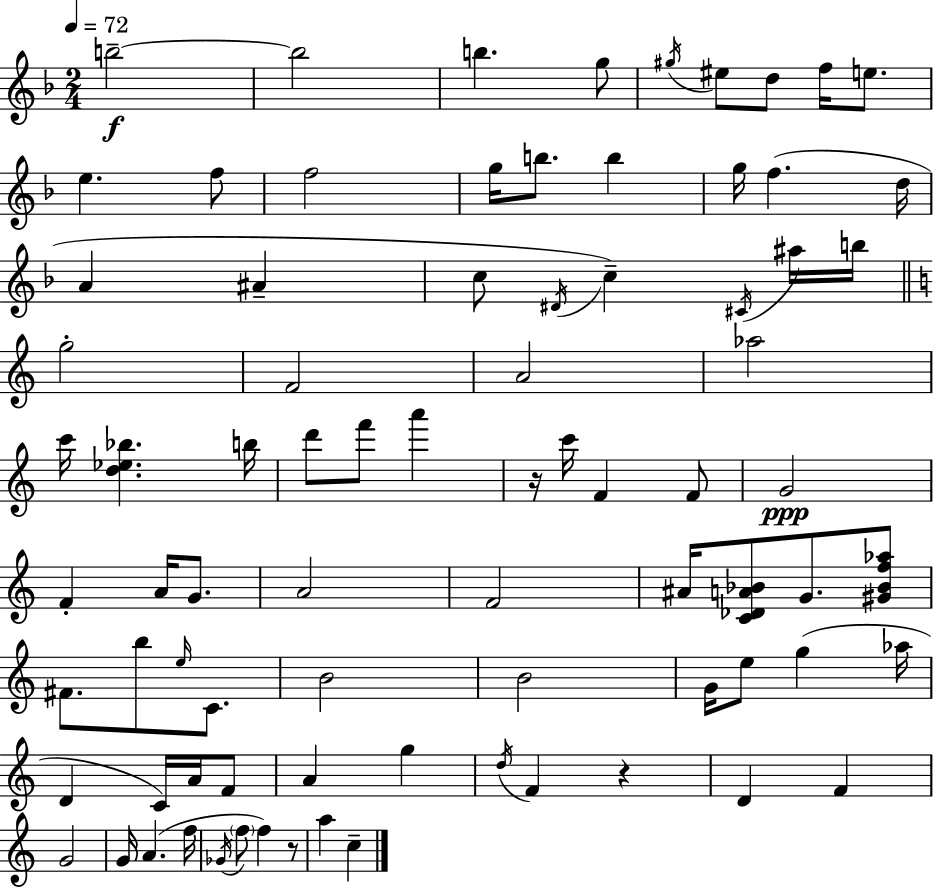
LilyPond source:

{
  \clef treble
  \numericTimeSignature
  \time 2/4
  \key f \major
  \tempo 4 = 72
  b''2--~\f | b''2 | b''4. g''8 | \acciaccatura { gis''16 } eis''8 d''8 f''16 e''8. | \break e''4. f''8 | f''2 | g''16 b''8. b''4 | g''16 f''4.( d''16 | \break a'4 ais'4-- | c''8 \acciaccatura { dis'16 }) c''4-- \acciaccatura { cis'16 } ais''16 b''16 | \bar "||" \break \key a \minor g''2-. | f'2 | a'2 | aes''2 | \break c'''16 <d'' ees'' bes''>4. b''16 | d'''8 f'''8 a'''4 | r16 c'''16 f'4 f'8 | g'2\ppp | \break f'4-. a'16 g'8. | a'2 | f'2 | ais'16 <c' des' a' bes'>8 g'8. <gis' bes' f'' aes''>8 | \break fis'8. b''8 \grace { e''16 } c'8. | b'2 | b'2 | g'16 e''8 g''4( aes''16 | \break d'4 c'16) a'16 f'8 | a'4 g''4 | \acciaccatura { d''16 } f'4 r4 | d'4 f'4 | \break g'2 | g'16 a'4.( f''16 | \acciaccatura { ges'16 } \parenthesize f''8 f''4) r8 | a''4 c''4-- | \break \bar "|."
}